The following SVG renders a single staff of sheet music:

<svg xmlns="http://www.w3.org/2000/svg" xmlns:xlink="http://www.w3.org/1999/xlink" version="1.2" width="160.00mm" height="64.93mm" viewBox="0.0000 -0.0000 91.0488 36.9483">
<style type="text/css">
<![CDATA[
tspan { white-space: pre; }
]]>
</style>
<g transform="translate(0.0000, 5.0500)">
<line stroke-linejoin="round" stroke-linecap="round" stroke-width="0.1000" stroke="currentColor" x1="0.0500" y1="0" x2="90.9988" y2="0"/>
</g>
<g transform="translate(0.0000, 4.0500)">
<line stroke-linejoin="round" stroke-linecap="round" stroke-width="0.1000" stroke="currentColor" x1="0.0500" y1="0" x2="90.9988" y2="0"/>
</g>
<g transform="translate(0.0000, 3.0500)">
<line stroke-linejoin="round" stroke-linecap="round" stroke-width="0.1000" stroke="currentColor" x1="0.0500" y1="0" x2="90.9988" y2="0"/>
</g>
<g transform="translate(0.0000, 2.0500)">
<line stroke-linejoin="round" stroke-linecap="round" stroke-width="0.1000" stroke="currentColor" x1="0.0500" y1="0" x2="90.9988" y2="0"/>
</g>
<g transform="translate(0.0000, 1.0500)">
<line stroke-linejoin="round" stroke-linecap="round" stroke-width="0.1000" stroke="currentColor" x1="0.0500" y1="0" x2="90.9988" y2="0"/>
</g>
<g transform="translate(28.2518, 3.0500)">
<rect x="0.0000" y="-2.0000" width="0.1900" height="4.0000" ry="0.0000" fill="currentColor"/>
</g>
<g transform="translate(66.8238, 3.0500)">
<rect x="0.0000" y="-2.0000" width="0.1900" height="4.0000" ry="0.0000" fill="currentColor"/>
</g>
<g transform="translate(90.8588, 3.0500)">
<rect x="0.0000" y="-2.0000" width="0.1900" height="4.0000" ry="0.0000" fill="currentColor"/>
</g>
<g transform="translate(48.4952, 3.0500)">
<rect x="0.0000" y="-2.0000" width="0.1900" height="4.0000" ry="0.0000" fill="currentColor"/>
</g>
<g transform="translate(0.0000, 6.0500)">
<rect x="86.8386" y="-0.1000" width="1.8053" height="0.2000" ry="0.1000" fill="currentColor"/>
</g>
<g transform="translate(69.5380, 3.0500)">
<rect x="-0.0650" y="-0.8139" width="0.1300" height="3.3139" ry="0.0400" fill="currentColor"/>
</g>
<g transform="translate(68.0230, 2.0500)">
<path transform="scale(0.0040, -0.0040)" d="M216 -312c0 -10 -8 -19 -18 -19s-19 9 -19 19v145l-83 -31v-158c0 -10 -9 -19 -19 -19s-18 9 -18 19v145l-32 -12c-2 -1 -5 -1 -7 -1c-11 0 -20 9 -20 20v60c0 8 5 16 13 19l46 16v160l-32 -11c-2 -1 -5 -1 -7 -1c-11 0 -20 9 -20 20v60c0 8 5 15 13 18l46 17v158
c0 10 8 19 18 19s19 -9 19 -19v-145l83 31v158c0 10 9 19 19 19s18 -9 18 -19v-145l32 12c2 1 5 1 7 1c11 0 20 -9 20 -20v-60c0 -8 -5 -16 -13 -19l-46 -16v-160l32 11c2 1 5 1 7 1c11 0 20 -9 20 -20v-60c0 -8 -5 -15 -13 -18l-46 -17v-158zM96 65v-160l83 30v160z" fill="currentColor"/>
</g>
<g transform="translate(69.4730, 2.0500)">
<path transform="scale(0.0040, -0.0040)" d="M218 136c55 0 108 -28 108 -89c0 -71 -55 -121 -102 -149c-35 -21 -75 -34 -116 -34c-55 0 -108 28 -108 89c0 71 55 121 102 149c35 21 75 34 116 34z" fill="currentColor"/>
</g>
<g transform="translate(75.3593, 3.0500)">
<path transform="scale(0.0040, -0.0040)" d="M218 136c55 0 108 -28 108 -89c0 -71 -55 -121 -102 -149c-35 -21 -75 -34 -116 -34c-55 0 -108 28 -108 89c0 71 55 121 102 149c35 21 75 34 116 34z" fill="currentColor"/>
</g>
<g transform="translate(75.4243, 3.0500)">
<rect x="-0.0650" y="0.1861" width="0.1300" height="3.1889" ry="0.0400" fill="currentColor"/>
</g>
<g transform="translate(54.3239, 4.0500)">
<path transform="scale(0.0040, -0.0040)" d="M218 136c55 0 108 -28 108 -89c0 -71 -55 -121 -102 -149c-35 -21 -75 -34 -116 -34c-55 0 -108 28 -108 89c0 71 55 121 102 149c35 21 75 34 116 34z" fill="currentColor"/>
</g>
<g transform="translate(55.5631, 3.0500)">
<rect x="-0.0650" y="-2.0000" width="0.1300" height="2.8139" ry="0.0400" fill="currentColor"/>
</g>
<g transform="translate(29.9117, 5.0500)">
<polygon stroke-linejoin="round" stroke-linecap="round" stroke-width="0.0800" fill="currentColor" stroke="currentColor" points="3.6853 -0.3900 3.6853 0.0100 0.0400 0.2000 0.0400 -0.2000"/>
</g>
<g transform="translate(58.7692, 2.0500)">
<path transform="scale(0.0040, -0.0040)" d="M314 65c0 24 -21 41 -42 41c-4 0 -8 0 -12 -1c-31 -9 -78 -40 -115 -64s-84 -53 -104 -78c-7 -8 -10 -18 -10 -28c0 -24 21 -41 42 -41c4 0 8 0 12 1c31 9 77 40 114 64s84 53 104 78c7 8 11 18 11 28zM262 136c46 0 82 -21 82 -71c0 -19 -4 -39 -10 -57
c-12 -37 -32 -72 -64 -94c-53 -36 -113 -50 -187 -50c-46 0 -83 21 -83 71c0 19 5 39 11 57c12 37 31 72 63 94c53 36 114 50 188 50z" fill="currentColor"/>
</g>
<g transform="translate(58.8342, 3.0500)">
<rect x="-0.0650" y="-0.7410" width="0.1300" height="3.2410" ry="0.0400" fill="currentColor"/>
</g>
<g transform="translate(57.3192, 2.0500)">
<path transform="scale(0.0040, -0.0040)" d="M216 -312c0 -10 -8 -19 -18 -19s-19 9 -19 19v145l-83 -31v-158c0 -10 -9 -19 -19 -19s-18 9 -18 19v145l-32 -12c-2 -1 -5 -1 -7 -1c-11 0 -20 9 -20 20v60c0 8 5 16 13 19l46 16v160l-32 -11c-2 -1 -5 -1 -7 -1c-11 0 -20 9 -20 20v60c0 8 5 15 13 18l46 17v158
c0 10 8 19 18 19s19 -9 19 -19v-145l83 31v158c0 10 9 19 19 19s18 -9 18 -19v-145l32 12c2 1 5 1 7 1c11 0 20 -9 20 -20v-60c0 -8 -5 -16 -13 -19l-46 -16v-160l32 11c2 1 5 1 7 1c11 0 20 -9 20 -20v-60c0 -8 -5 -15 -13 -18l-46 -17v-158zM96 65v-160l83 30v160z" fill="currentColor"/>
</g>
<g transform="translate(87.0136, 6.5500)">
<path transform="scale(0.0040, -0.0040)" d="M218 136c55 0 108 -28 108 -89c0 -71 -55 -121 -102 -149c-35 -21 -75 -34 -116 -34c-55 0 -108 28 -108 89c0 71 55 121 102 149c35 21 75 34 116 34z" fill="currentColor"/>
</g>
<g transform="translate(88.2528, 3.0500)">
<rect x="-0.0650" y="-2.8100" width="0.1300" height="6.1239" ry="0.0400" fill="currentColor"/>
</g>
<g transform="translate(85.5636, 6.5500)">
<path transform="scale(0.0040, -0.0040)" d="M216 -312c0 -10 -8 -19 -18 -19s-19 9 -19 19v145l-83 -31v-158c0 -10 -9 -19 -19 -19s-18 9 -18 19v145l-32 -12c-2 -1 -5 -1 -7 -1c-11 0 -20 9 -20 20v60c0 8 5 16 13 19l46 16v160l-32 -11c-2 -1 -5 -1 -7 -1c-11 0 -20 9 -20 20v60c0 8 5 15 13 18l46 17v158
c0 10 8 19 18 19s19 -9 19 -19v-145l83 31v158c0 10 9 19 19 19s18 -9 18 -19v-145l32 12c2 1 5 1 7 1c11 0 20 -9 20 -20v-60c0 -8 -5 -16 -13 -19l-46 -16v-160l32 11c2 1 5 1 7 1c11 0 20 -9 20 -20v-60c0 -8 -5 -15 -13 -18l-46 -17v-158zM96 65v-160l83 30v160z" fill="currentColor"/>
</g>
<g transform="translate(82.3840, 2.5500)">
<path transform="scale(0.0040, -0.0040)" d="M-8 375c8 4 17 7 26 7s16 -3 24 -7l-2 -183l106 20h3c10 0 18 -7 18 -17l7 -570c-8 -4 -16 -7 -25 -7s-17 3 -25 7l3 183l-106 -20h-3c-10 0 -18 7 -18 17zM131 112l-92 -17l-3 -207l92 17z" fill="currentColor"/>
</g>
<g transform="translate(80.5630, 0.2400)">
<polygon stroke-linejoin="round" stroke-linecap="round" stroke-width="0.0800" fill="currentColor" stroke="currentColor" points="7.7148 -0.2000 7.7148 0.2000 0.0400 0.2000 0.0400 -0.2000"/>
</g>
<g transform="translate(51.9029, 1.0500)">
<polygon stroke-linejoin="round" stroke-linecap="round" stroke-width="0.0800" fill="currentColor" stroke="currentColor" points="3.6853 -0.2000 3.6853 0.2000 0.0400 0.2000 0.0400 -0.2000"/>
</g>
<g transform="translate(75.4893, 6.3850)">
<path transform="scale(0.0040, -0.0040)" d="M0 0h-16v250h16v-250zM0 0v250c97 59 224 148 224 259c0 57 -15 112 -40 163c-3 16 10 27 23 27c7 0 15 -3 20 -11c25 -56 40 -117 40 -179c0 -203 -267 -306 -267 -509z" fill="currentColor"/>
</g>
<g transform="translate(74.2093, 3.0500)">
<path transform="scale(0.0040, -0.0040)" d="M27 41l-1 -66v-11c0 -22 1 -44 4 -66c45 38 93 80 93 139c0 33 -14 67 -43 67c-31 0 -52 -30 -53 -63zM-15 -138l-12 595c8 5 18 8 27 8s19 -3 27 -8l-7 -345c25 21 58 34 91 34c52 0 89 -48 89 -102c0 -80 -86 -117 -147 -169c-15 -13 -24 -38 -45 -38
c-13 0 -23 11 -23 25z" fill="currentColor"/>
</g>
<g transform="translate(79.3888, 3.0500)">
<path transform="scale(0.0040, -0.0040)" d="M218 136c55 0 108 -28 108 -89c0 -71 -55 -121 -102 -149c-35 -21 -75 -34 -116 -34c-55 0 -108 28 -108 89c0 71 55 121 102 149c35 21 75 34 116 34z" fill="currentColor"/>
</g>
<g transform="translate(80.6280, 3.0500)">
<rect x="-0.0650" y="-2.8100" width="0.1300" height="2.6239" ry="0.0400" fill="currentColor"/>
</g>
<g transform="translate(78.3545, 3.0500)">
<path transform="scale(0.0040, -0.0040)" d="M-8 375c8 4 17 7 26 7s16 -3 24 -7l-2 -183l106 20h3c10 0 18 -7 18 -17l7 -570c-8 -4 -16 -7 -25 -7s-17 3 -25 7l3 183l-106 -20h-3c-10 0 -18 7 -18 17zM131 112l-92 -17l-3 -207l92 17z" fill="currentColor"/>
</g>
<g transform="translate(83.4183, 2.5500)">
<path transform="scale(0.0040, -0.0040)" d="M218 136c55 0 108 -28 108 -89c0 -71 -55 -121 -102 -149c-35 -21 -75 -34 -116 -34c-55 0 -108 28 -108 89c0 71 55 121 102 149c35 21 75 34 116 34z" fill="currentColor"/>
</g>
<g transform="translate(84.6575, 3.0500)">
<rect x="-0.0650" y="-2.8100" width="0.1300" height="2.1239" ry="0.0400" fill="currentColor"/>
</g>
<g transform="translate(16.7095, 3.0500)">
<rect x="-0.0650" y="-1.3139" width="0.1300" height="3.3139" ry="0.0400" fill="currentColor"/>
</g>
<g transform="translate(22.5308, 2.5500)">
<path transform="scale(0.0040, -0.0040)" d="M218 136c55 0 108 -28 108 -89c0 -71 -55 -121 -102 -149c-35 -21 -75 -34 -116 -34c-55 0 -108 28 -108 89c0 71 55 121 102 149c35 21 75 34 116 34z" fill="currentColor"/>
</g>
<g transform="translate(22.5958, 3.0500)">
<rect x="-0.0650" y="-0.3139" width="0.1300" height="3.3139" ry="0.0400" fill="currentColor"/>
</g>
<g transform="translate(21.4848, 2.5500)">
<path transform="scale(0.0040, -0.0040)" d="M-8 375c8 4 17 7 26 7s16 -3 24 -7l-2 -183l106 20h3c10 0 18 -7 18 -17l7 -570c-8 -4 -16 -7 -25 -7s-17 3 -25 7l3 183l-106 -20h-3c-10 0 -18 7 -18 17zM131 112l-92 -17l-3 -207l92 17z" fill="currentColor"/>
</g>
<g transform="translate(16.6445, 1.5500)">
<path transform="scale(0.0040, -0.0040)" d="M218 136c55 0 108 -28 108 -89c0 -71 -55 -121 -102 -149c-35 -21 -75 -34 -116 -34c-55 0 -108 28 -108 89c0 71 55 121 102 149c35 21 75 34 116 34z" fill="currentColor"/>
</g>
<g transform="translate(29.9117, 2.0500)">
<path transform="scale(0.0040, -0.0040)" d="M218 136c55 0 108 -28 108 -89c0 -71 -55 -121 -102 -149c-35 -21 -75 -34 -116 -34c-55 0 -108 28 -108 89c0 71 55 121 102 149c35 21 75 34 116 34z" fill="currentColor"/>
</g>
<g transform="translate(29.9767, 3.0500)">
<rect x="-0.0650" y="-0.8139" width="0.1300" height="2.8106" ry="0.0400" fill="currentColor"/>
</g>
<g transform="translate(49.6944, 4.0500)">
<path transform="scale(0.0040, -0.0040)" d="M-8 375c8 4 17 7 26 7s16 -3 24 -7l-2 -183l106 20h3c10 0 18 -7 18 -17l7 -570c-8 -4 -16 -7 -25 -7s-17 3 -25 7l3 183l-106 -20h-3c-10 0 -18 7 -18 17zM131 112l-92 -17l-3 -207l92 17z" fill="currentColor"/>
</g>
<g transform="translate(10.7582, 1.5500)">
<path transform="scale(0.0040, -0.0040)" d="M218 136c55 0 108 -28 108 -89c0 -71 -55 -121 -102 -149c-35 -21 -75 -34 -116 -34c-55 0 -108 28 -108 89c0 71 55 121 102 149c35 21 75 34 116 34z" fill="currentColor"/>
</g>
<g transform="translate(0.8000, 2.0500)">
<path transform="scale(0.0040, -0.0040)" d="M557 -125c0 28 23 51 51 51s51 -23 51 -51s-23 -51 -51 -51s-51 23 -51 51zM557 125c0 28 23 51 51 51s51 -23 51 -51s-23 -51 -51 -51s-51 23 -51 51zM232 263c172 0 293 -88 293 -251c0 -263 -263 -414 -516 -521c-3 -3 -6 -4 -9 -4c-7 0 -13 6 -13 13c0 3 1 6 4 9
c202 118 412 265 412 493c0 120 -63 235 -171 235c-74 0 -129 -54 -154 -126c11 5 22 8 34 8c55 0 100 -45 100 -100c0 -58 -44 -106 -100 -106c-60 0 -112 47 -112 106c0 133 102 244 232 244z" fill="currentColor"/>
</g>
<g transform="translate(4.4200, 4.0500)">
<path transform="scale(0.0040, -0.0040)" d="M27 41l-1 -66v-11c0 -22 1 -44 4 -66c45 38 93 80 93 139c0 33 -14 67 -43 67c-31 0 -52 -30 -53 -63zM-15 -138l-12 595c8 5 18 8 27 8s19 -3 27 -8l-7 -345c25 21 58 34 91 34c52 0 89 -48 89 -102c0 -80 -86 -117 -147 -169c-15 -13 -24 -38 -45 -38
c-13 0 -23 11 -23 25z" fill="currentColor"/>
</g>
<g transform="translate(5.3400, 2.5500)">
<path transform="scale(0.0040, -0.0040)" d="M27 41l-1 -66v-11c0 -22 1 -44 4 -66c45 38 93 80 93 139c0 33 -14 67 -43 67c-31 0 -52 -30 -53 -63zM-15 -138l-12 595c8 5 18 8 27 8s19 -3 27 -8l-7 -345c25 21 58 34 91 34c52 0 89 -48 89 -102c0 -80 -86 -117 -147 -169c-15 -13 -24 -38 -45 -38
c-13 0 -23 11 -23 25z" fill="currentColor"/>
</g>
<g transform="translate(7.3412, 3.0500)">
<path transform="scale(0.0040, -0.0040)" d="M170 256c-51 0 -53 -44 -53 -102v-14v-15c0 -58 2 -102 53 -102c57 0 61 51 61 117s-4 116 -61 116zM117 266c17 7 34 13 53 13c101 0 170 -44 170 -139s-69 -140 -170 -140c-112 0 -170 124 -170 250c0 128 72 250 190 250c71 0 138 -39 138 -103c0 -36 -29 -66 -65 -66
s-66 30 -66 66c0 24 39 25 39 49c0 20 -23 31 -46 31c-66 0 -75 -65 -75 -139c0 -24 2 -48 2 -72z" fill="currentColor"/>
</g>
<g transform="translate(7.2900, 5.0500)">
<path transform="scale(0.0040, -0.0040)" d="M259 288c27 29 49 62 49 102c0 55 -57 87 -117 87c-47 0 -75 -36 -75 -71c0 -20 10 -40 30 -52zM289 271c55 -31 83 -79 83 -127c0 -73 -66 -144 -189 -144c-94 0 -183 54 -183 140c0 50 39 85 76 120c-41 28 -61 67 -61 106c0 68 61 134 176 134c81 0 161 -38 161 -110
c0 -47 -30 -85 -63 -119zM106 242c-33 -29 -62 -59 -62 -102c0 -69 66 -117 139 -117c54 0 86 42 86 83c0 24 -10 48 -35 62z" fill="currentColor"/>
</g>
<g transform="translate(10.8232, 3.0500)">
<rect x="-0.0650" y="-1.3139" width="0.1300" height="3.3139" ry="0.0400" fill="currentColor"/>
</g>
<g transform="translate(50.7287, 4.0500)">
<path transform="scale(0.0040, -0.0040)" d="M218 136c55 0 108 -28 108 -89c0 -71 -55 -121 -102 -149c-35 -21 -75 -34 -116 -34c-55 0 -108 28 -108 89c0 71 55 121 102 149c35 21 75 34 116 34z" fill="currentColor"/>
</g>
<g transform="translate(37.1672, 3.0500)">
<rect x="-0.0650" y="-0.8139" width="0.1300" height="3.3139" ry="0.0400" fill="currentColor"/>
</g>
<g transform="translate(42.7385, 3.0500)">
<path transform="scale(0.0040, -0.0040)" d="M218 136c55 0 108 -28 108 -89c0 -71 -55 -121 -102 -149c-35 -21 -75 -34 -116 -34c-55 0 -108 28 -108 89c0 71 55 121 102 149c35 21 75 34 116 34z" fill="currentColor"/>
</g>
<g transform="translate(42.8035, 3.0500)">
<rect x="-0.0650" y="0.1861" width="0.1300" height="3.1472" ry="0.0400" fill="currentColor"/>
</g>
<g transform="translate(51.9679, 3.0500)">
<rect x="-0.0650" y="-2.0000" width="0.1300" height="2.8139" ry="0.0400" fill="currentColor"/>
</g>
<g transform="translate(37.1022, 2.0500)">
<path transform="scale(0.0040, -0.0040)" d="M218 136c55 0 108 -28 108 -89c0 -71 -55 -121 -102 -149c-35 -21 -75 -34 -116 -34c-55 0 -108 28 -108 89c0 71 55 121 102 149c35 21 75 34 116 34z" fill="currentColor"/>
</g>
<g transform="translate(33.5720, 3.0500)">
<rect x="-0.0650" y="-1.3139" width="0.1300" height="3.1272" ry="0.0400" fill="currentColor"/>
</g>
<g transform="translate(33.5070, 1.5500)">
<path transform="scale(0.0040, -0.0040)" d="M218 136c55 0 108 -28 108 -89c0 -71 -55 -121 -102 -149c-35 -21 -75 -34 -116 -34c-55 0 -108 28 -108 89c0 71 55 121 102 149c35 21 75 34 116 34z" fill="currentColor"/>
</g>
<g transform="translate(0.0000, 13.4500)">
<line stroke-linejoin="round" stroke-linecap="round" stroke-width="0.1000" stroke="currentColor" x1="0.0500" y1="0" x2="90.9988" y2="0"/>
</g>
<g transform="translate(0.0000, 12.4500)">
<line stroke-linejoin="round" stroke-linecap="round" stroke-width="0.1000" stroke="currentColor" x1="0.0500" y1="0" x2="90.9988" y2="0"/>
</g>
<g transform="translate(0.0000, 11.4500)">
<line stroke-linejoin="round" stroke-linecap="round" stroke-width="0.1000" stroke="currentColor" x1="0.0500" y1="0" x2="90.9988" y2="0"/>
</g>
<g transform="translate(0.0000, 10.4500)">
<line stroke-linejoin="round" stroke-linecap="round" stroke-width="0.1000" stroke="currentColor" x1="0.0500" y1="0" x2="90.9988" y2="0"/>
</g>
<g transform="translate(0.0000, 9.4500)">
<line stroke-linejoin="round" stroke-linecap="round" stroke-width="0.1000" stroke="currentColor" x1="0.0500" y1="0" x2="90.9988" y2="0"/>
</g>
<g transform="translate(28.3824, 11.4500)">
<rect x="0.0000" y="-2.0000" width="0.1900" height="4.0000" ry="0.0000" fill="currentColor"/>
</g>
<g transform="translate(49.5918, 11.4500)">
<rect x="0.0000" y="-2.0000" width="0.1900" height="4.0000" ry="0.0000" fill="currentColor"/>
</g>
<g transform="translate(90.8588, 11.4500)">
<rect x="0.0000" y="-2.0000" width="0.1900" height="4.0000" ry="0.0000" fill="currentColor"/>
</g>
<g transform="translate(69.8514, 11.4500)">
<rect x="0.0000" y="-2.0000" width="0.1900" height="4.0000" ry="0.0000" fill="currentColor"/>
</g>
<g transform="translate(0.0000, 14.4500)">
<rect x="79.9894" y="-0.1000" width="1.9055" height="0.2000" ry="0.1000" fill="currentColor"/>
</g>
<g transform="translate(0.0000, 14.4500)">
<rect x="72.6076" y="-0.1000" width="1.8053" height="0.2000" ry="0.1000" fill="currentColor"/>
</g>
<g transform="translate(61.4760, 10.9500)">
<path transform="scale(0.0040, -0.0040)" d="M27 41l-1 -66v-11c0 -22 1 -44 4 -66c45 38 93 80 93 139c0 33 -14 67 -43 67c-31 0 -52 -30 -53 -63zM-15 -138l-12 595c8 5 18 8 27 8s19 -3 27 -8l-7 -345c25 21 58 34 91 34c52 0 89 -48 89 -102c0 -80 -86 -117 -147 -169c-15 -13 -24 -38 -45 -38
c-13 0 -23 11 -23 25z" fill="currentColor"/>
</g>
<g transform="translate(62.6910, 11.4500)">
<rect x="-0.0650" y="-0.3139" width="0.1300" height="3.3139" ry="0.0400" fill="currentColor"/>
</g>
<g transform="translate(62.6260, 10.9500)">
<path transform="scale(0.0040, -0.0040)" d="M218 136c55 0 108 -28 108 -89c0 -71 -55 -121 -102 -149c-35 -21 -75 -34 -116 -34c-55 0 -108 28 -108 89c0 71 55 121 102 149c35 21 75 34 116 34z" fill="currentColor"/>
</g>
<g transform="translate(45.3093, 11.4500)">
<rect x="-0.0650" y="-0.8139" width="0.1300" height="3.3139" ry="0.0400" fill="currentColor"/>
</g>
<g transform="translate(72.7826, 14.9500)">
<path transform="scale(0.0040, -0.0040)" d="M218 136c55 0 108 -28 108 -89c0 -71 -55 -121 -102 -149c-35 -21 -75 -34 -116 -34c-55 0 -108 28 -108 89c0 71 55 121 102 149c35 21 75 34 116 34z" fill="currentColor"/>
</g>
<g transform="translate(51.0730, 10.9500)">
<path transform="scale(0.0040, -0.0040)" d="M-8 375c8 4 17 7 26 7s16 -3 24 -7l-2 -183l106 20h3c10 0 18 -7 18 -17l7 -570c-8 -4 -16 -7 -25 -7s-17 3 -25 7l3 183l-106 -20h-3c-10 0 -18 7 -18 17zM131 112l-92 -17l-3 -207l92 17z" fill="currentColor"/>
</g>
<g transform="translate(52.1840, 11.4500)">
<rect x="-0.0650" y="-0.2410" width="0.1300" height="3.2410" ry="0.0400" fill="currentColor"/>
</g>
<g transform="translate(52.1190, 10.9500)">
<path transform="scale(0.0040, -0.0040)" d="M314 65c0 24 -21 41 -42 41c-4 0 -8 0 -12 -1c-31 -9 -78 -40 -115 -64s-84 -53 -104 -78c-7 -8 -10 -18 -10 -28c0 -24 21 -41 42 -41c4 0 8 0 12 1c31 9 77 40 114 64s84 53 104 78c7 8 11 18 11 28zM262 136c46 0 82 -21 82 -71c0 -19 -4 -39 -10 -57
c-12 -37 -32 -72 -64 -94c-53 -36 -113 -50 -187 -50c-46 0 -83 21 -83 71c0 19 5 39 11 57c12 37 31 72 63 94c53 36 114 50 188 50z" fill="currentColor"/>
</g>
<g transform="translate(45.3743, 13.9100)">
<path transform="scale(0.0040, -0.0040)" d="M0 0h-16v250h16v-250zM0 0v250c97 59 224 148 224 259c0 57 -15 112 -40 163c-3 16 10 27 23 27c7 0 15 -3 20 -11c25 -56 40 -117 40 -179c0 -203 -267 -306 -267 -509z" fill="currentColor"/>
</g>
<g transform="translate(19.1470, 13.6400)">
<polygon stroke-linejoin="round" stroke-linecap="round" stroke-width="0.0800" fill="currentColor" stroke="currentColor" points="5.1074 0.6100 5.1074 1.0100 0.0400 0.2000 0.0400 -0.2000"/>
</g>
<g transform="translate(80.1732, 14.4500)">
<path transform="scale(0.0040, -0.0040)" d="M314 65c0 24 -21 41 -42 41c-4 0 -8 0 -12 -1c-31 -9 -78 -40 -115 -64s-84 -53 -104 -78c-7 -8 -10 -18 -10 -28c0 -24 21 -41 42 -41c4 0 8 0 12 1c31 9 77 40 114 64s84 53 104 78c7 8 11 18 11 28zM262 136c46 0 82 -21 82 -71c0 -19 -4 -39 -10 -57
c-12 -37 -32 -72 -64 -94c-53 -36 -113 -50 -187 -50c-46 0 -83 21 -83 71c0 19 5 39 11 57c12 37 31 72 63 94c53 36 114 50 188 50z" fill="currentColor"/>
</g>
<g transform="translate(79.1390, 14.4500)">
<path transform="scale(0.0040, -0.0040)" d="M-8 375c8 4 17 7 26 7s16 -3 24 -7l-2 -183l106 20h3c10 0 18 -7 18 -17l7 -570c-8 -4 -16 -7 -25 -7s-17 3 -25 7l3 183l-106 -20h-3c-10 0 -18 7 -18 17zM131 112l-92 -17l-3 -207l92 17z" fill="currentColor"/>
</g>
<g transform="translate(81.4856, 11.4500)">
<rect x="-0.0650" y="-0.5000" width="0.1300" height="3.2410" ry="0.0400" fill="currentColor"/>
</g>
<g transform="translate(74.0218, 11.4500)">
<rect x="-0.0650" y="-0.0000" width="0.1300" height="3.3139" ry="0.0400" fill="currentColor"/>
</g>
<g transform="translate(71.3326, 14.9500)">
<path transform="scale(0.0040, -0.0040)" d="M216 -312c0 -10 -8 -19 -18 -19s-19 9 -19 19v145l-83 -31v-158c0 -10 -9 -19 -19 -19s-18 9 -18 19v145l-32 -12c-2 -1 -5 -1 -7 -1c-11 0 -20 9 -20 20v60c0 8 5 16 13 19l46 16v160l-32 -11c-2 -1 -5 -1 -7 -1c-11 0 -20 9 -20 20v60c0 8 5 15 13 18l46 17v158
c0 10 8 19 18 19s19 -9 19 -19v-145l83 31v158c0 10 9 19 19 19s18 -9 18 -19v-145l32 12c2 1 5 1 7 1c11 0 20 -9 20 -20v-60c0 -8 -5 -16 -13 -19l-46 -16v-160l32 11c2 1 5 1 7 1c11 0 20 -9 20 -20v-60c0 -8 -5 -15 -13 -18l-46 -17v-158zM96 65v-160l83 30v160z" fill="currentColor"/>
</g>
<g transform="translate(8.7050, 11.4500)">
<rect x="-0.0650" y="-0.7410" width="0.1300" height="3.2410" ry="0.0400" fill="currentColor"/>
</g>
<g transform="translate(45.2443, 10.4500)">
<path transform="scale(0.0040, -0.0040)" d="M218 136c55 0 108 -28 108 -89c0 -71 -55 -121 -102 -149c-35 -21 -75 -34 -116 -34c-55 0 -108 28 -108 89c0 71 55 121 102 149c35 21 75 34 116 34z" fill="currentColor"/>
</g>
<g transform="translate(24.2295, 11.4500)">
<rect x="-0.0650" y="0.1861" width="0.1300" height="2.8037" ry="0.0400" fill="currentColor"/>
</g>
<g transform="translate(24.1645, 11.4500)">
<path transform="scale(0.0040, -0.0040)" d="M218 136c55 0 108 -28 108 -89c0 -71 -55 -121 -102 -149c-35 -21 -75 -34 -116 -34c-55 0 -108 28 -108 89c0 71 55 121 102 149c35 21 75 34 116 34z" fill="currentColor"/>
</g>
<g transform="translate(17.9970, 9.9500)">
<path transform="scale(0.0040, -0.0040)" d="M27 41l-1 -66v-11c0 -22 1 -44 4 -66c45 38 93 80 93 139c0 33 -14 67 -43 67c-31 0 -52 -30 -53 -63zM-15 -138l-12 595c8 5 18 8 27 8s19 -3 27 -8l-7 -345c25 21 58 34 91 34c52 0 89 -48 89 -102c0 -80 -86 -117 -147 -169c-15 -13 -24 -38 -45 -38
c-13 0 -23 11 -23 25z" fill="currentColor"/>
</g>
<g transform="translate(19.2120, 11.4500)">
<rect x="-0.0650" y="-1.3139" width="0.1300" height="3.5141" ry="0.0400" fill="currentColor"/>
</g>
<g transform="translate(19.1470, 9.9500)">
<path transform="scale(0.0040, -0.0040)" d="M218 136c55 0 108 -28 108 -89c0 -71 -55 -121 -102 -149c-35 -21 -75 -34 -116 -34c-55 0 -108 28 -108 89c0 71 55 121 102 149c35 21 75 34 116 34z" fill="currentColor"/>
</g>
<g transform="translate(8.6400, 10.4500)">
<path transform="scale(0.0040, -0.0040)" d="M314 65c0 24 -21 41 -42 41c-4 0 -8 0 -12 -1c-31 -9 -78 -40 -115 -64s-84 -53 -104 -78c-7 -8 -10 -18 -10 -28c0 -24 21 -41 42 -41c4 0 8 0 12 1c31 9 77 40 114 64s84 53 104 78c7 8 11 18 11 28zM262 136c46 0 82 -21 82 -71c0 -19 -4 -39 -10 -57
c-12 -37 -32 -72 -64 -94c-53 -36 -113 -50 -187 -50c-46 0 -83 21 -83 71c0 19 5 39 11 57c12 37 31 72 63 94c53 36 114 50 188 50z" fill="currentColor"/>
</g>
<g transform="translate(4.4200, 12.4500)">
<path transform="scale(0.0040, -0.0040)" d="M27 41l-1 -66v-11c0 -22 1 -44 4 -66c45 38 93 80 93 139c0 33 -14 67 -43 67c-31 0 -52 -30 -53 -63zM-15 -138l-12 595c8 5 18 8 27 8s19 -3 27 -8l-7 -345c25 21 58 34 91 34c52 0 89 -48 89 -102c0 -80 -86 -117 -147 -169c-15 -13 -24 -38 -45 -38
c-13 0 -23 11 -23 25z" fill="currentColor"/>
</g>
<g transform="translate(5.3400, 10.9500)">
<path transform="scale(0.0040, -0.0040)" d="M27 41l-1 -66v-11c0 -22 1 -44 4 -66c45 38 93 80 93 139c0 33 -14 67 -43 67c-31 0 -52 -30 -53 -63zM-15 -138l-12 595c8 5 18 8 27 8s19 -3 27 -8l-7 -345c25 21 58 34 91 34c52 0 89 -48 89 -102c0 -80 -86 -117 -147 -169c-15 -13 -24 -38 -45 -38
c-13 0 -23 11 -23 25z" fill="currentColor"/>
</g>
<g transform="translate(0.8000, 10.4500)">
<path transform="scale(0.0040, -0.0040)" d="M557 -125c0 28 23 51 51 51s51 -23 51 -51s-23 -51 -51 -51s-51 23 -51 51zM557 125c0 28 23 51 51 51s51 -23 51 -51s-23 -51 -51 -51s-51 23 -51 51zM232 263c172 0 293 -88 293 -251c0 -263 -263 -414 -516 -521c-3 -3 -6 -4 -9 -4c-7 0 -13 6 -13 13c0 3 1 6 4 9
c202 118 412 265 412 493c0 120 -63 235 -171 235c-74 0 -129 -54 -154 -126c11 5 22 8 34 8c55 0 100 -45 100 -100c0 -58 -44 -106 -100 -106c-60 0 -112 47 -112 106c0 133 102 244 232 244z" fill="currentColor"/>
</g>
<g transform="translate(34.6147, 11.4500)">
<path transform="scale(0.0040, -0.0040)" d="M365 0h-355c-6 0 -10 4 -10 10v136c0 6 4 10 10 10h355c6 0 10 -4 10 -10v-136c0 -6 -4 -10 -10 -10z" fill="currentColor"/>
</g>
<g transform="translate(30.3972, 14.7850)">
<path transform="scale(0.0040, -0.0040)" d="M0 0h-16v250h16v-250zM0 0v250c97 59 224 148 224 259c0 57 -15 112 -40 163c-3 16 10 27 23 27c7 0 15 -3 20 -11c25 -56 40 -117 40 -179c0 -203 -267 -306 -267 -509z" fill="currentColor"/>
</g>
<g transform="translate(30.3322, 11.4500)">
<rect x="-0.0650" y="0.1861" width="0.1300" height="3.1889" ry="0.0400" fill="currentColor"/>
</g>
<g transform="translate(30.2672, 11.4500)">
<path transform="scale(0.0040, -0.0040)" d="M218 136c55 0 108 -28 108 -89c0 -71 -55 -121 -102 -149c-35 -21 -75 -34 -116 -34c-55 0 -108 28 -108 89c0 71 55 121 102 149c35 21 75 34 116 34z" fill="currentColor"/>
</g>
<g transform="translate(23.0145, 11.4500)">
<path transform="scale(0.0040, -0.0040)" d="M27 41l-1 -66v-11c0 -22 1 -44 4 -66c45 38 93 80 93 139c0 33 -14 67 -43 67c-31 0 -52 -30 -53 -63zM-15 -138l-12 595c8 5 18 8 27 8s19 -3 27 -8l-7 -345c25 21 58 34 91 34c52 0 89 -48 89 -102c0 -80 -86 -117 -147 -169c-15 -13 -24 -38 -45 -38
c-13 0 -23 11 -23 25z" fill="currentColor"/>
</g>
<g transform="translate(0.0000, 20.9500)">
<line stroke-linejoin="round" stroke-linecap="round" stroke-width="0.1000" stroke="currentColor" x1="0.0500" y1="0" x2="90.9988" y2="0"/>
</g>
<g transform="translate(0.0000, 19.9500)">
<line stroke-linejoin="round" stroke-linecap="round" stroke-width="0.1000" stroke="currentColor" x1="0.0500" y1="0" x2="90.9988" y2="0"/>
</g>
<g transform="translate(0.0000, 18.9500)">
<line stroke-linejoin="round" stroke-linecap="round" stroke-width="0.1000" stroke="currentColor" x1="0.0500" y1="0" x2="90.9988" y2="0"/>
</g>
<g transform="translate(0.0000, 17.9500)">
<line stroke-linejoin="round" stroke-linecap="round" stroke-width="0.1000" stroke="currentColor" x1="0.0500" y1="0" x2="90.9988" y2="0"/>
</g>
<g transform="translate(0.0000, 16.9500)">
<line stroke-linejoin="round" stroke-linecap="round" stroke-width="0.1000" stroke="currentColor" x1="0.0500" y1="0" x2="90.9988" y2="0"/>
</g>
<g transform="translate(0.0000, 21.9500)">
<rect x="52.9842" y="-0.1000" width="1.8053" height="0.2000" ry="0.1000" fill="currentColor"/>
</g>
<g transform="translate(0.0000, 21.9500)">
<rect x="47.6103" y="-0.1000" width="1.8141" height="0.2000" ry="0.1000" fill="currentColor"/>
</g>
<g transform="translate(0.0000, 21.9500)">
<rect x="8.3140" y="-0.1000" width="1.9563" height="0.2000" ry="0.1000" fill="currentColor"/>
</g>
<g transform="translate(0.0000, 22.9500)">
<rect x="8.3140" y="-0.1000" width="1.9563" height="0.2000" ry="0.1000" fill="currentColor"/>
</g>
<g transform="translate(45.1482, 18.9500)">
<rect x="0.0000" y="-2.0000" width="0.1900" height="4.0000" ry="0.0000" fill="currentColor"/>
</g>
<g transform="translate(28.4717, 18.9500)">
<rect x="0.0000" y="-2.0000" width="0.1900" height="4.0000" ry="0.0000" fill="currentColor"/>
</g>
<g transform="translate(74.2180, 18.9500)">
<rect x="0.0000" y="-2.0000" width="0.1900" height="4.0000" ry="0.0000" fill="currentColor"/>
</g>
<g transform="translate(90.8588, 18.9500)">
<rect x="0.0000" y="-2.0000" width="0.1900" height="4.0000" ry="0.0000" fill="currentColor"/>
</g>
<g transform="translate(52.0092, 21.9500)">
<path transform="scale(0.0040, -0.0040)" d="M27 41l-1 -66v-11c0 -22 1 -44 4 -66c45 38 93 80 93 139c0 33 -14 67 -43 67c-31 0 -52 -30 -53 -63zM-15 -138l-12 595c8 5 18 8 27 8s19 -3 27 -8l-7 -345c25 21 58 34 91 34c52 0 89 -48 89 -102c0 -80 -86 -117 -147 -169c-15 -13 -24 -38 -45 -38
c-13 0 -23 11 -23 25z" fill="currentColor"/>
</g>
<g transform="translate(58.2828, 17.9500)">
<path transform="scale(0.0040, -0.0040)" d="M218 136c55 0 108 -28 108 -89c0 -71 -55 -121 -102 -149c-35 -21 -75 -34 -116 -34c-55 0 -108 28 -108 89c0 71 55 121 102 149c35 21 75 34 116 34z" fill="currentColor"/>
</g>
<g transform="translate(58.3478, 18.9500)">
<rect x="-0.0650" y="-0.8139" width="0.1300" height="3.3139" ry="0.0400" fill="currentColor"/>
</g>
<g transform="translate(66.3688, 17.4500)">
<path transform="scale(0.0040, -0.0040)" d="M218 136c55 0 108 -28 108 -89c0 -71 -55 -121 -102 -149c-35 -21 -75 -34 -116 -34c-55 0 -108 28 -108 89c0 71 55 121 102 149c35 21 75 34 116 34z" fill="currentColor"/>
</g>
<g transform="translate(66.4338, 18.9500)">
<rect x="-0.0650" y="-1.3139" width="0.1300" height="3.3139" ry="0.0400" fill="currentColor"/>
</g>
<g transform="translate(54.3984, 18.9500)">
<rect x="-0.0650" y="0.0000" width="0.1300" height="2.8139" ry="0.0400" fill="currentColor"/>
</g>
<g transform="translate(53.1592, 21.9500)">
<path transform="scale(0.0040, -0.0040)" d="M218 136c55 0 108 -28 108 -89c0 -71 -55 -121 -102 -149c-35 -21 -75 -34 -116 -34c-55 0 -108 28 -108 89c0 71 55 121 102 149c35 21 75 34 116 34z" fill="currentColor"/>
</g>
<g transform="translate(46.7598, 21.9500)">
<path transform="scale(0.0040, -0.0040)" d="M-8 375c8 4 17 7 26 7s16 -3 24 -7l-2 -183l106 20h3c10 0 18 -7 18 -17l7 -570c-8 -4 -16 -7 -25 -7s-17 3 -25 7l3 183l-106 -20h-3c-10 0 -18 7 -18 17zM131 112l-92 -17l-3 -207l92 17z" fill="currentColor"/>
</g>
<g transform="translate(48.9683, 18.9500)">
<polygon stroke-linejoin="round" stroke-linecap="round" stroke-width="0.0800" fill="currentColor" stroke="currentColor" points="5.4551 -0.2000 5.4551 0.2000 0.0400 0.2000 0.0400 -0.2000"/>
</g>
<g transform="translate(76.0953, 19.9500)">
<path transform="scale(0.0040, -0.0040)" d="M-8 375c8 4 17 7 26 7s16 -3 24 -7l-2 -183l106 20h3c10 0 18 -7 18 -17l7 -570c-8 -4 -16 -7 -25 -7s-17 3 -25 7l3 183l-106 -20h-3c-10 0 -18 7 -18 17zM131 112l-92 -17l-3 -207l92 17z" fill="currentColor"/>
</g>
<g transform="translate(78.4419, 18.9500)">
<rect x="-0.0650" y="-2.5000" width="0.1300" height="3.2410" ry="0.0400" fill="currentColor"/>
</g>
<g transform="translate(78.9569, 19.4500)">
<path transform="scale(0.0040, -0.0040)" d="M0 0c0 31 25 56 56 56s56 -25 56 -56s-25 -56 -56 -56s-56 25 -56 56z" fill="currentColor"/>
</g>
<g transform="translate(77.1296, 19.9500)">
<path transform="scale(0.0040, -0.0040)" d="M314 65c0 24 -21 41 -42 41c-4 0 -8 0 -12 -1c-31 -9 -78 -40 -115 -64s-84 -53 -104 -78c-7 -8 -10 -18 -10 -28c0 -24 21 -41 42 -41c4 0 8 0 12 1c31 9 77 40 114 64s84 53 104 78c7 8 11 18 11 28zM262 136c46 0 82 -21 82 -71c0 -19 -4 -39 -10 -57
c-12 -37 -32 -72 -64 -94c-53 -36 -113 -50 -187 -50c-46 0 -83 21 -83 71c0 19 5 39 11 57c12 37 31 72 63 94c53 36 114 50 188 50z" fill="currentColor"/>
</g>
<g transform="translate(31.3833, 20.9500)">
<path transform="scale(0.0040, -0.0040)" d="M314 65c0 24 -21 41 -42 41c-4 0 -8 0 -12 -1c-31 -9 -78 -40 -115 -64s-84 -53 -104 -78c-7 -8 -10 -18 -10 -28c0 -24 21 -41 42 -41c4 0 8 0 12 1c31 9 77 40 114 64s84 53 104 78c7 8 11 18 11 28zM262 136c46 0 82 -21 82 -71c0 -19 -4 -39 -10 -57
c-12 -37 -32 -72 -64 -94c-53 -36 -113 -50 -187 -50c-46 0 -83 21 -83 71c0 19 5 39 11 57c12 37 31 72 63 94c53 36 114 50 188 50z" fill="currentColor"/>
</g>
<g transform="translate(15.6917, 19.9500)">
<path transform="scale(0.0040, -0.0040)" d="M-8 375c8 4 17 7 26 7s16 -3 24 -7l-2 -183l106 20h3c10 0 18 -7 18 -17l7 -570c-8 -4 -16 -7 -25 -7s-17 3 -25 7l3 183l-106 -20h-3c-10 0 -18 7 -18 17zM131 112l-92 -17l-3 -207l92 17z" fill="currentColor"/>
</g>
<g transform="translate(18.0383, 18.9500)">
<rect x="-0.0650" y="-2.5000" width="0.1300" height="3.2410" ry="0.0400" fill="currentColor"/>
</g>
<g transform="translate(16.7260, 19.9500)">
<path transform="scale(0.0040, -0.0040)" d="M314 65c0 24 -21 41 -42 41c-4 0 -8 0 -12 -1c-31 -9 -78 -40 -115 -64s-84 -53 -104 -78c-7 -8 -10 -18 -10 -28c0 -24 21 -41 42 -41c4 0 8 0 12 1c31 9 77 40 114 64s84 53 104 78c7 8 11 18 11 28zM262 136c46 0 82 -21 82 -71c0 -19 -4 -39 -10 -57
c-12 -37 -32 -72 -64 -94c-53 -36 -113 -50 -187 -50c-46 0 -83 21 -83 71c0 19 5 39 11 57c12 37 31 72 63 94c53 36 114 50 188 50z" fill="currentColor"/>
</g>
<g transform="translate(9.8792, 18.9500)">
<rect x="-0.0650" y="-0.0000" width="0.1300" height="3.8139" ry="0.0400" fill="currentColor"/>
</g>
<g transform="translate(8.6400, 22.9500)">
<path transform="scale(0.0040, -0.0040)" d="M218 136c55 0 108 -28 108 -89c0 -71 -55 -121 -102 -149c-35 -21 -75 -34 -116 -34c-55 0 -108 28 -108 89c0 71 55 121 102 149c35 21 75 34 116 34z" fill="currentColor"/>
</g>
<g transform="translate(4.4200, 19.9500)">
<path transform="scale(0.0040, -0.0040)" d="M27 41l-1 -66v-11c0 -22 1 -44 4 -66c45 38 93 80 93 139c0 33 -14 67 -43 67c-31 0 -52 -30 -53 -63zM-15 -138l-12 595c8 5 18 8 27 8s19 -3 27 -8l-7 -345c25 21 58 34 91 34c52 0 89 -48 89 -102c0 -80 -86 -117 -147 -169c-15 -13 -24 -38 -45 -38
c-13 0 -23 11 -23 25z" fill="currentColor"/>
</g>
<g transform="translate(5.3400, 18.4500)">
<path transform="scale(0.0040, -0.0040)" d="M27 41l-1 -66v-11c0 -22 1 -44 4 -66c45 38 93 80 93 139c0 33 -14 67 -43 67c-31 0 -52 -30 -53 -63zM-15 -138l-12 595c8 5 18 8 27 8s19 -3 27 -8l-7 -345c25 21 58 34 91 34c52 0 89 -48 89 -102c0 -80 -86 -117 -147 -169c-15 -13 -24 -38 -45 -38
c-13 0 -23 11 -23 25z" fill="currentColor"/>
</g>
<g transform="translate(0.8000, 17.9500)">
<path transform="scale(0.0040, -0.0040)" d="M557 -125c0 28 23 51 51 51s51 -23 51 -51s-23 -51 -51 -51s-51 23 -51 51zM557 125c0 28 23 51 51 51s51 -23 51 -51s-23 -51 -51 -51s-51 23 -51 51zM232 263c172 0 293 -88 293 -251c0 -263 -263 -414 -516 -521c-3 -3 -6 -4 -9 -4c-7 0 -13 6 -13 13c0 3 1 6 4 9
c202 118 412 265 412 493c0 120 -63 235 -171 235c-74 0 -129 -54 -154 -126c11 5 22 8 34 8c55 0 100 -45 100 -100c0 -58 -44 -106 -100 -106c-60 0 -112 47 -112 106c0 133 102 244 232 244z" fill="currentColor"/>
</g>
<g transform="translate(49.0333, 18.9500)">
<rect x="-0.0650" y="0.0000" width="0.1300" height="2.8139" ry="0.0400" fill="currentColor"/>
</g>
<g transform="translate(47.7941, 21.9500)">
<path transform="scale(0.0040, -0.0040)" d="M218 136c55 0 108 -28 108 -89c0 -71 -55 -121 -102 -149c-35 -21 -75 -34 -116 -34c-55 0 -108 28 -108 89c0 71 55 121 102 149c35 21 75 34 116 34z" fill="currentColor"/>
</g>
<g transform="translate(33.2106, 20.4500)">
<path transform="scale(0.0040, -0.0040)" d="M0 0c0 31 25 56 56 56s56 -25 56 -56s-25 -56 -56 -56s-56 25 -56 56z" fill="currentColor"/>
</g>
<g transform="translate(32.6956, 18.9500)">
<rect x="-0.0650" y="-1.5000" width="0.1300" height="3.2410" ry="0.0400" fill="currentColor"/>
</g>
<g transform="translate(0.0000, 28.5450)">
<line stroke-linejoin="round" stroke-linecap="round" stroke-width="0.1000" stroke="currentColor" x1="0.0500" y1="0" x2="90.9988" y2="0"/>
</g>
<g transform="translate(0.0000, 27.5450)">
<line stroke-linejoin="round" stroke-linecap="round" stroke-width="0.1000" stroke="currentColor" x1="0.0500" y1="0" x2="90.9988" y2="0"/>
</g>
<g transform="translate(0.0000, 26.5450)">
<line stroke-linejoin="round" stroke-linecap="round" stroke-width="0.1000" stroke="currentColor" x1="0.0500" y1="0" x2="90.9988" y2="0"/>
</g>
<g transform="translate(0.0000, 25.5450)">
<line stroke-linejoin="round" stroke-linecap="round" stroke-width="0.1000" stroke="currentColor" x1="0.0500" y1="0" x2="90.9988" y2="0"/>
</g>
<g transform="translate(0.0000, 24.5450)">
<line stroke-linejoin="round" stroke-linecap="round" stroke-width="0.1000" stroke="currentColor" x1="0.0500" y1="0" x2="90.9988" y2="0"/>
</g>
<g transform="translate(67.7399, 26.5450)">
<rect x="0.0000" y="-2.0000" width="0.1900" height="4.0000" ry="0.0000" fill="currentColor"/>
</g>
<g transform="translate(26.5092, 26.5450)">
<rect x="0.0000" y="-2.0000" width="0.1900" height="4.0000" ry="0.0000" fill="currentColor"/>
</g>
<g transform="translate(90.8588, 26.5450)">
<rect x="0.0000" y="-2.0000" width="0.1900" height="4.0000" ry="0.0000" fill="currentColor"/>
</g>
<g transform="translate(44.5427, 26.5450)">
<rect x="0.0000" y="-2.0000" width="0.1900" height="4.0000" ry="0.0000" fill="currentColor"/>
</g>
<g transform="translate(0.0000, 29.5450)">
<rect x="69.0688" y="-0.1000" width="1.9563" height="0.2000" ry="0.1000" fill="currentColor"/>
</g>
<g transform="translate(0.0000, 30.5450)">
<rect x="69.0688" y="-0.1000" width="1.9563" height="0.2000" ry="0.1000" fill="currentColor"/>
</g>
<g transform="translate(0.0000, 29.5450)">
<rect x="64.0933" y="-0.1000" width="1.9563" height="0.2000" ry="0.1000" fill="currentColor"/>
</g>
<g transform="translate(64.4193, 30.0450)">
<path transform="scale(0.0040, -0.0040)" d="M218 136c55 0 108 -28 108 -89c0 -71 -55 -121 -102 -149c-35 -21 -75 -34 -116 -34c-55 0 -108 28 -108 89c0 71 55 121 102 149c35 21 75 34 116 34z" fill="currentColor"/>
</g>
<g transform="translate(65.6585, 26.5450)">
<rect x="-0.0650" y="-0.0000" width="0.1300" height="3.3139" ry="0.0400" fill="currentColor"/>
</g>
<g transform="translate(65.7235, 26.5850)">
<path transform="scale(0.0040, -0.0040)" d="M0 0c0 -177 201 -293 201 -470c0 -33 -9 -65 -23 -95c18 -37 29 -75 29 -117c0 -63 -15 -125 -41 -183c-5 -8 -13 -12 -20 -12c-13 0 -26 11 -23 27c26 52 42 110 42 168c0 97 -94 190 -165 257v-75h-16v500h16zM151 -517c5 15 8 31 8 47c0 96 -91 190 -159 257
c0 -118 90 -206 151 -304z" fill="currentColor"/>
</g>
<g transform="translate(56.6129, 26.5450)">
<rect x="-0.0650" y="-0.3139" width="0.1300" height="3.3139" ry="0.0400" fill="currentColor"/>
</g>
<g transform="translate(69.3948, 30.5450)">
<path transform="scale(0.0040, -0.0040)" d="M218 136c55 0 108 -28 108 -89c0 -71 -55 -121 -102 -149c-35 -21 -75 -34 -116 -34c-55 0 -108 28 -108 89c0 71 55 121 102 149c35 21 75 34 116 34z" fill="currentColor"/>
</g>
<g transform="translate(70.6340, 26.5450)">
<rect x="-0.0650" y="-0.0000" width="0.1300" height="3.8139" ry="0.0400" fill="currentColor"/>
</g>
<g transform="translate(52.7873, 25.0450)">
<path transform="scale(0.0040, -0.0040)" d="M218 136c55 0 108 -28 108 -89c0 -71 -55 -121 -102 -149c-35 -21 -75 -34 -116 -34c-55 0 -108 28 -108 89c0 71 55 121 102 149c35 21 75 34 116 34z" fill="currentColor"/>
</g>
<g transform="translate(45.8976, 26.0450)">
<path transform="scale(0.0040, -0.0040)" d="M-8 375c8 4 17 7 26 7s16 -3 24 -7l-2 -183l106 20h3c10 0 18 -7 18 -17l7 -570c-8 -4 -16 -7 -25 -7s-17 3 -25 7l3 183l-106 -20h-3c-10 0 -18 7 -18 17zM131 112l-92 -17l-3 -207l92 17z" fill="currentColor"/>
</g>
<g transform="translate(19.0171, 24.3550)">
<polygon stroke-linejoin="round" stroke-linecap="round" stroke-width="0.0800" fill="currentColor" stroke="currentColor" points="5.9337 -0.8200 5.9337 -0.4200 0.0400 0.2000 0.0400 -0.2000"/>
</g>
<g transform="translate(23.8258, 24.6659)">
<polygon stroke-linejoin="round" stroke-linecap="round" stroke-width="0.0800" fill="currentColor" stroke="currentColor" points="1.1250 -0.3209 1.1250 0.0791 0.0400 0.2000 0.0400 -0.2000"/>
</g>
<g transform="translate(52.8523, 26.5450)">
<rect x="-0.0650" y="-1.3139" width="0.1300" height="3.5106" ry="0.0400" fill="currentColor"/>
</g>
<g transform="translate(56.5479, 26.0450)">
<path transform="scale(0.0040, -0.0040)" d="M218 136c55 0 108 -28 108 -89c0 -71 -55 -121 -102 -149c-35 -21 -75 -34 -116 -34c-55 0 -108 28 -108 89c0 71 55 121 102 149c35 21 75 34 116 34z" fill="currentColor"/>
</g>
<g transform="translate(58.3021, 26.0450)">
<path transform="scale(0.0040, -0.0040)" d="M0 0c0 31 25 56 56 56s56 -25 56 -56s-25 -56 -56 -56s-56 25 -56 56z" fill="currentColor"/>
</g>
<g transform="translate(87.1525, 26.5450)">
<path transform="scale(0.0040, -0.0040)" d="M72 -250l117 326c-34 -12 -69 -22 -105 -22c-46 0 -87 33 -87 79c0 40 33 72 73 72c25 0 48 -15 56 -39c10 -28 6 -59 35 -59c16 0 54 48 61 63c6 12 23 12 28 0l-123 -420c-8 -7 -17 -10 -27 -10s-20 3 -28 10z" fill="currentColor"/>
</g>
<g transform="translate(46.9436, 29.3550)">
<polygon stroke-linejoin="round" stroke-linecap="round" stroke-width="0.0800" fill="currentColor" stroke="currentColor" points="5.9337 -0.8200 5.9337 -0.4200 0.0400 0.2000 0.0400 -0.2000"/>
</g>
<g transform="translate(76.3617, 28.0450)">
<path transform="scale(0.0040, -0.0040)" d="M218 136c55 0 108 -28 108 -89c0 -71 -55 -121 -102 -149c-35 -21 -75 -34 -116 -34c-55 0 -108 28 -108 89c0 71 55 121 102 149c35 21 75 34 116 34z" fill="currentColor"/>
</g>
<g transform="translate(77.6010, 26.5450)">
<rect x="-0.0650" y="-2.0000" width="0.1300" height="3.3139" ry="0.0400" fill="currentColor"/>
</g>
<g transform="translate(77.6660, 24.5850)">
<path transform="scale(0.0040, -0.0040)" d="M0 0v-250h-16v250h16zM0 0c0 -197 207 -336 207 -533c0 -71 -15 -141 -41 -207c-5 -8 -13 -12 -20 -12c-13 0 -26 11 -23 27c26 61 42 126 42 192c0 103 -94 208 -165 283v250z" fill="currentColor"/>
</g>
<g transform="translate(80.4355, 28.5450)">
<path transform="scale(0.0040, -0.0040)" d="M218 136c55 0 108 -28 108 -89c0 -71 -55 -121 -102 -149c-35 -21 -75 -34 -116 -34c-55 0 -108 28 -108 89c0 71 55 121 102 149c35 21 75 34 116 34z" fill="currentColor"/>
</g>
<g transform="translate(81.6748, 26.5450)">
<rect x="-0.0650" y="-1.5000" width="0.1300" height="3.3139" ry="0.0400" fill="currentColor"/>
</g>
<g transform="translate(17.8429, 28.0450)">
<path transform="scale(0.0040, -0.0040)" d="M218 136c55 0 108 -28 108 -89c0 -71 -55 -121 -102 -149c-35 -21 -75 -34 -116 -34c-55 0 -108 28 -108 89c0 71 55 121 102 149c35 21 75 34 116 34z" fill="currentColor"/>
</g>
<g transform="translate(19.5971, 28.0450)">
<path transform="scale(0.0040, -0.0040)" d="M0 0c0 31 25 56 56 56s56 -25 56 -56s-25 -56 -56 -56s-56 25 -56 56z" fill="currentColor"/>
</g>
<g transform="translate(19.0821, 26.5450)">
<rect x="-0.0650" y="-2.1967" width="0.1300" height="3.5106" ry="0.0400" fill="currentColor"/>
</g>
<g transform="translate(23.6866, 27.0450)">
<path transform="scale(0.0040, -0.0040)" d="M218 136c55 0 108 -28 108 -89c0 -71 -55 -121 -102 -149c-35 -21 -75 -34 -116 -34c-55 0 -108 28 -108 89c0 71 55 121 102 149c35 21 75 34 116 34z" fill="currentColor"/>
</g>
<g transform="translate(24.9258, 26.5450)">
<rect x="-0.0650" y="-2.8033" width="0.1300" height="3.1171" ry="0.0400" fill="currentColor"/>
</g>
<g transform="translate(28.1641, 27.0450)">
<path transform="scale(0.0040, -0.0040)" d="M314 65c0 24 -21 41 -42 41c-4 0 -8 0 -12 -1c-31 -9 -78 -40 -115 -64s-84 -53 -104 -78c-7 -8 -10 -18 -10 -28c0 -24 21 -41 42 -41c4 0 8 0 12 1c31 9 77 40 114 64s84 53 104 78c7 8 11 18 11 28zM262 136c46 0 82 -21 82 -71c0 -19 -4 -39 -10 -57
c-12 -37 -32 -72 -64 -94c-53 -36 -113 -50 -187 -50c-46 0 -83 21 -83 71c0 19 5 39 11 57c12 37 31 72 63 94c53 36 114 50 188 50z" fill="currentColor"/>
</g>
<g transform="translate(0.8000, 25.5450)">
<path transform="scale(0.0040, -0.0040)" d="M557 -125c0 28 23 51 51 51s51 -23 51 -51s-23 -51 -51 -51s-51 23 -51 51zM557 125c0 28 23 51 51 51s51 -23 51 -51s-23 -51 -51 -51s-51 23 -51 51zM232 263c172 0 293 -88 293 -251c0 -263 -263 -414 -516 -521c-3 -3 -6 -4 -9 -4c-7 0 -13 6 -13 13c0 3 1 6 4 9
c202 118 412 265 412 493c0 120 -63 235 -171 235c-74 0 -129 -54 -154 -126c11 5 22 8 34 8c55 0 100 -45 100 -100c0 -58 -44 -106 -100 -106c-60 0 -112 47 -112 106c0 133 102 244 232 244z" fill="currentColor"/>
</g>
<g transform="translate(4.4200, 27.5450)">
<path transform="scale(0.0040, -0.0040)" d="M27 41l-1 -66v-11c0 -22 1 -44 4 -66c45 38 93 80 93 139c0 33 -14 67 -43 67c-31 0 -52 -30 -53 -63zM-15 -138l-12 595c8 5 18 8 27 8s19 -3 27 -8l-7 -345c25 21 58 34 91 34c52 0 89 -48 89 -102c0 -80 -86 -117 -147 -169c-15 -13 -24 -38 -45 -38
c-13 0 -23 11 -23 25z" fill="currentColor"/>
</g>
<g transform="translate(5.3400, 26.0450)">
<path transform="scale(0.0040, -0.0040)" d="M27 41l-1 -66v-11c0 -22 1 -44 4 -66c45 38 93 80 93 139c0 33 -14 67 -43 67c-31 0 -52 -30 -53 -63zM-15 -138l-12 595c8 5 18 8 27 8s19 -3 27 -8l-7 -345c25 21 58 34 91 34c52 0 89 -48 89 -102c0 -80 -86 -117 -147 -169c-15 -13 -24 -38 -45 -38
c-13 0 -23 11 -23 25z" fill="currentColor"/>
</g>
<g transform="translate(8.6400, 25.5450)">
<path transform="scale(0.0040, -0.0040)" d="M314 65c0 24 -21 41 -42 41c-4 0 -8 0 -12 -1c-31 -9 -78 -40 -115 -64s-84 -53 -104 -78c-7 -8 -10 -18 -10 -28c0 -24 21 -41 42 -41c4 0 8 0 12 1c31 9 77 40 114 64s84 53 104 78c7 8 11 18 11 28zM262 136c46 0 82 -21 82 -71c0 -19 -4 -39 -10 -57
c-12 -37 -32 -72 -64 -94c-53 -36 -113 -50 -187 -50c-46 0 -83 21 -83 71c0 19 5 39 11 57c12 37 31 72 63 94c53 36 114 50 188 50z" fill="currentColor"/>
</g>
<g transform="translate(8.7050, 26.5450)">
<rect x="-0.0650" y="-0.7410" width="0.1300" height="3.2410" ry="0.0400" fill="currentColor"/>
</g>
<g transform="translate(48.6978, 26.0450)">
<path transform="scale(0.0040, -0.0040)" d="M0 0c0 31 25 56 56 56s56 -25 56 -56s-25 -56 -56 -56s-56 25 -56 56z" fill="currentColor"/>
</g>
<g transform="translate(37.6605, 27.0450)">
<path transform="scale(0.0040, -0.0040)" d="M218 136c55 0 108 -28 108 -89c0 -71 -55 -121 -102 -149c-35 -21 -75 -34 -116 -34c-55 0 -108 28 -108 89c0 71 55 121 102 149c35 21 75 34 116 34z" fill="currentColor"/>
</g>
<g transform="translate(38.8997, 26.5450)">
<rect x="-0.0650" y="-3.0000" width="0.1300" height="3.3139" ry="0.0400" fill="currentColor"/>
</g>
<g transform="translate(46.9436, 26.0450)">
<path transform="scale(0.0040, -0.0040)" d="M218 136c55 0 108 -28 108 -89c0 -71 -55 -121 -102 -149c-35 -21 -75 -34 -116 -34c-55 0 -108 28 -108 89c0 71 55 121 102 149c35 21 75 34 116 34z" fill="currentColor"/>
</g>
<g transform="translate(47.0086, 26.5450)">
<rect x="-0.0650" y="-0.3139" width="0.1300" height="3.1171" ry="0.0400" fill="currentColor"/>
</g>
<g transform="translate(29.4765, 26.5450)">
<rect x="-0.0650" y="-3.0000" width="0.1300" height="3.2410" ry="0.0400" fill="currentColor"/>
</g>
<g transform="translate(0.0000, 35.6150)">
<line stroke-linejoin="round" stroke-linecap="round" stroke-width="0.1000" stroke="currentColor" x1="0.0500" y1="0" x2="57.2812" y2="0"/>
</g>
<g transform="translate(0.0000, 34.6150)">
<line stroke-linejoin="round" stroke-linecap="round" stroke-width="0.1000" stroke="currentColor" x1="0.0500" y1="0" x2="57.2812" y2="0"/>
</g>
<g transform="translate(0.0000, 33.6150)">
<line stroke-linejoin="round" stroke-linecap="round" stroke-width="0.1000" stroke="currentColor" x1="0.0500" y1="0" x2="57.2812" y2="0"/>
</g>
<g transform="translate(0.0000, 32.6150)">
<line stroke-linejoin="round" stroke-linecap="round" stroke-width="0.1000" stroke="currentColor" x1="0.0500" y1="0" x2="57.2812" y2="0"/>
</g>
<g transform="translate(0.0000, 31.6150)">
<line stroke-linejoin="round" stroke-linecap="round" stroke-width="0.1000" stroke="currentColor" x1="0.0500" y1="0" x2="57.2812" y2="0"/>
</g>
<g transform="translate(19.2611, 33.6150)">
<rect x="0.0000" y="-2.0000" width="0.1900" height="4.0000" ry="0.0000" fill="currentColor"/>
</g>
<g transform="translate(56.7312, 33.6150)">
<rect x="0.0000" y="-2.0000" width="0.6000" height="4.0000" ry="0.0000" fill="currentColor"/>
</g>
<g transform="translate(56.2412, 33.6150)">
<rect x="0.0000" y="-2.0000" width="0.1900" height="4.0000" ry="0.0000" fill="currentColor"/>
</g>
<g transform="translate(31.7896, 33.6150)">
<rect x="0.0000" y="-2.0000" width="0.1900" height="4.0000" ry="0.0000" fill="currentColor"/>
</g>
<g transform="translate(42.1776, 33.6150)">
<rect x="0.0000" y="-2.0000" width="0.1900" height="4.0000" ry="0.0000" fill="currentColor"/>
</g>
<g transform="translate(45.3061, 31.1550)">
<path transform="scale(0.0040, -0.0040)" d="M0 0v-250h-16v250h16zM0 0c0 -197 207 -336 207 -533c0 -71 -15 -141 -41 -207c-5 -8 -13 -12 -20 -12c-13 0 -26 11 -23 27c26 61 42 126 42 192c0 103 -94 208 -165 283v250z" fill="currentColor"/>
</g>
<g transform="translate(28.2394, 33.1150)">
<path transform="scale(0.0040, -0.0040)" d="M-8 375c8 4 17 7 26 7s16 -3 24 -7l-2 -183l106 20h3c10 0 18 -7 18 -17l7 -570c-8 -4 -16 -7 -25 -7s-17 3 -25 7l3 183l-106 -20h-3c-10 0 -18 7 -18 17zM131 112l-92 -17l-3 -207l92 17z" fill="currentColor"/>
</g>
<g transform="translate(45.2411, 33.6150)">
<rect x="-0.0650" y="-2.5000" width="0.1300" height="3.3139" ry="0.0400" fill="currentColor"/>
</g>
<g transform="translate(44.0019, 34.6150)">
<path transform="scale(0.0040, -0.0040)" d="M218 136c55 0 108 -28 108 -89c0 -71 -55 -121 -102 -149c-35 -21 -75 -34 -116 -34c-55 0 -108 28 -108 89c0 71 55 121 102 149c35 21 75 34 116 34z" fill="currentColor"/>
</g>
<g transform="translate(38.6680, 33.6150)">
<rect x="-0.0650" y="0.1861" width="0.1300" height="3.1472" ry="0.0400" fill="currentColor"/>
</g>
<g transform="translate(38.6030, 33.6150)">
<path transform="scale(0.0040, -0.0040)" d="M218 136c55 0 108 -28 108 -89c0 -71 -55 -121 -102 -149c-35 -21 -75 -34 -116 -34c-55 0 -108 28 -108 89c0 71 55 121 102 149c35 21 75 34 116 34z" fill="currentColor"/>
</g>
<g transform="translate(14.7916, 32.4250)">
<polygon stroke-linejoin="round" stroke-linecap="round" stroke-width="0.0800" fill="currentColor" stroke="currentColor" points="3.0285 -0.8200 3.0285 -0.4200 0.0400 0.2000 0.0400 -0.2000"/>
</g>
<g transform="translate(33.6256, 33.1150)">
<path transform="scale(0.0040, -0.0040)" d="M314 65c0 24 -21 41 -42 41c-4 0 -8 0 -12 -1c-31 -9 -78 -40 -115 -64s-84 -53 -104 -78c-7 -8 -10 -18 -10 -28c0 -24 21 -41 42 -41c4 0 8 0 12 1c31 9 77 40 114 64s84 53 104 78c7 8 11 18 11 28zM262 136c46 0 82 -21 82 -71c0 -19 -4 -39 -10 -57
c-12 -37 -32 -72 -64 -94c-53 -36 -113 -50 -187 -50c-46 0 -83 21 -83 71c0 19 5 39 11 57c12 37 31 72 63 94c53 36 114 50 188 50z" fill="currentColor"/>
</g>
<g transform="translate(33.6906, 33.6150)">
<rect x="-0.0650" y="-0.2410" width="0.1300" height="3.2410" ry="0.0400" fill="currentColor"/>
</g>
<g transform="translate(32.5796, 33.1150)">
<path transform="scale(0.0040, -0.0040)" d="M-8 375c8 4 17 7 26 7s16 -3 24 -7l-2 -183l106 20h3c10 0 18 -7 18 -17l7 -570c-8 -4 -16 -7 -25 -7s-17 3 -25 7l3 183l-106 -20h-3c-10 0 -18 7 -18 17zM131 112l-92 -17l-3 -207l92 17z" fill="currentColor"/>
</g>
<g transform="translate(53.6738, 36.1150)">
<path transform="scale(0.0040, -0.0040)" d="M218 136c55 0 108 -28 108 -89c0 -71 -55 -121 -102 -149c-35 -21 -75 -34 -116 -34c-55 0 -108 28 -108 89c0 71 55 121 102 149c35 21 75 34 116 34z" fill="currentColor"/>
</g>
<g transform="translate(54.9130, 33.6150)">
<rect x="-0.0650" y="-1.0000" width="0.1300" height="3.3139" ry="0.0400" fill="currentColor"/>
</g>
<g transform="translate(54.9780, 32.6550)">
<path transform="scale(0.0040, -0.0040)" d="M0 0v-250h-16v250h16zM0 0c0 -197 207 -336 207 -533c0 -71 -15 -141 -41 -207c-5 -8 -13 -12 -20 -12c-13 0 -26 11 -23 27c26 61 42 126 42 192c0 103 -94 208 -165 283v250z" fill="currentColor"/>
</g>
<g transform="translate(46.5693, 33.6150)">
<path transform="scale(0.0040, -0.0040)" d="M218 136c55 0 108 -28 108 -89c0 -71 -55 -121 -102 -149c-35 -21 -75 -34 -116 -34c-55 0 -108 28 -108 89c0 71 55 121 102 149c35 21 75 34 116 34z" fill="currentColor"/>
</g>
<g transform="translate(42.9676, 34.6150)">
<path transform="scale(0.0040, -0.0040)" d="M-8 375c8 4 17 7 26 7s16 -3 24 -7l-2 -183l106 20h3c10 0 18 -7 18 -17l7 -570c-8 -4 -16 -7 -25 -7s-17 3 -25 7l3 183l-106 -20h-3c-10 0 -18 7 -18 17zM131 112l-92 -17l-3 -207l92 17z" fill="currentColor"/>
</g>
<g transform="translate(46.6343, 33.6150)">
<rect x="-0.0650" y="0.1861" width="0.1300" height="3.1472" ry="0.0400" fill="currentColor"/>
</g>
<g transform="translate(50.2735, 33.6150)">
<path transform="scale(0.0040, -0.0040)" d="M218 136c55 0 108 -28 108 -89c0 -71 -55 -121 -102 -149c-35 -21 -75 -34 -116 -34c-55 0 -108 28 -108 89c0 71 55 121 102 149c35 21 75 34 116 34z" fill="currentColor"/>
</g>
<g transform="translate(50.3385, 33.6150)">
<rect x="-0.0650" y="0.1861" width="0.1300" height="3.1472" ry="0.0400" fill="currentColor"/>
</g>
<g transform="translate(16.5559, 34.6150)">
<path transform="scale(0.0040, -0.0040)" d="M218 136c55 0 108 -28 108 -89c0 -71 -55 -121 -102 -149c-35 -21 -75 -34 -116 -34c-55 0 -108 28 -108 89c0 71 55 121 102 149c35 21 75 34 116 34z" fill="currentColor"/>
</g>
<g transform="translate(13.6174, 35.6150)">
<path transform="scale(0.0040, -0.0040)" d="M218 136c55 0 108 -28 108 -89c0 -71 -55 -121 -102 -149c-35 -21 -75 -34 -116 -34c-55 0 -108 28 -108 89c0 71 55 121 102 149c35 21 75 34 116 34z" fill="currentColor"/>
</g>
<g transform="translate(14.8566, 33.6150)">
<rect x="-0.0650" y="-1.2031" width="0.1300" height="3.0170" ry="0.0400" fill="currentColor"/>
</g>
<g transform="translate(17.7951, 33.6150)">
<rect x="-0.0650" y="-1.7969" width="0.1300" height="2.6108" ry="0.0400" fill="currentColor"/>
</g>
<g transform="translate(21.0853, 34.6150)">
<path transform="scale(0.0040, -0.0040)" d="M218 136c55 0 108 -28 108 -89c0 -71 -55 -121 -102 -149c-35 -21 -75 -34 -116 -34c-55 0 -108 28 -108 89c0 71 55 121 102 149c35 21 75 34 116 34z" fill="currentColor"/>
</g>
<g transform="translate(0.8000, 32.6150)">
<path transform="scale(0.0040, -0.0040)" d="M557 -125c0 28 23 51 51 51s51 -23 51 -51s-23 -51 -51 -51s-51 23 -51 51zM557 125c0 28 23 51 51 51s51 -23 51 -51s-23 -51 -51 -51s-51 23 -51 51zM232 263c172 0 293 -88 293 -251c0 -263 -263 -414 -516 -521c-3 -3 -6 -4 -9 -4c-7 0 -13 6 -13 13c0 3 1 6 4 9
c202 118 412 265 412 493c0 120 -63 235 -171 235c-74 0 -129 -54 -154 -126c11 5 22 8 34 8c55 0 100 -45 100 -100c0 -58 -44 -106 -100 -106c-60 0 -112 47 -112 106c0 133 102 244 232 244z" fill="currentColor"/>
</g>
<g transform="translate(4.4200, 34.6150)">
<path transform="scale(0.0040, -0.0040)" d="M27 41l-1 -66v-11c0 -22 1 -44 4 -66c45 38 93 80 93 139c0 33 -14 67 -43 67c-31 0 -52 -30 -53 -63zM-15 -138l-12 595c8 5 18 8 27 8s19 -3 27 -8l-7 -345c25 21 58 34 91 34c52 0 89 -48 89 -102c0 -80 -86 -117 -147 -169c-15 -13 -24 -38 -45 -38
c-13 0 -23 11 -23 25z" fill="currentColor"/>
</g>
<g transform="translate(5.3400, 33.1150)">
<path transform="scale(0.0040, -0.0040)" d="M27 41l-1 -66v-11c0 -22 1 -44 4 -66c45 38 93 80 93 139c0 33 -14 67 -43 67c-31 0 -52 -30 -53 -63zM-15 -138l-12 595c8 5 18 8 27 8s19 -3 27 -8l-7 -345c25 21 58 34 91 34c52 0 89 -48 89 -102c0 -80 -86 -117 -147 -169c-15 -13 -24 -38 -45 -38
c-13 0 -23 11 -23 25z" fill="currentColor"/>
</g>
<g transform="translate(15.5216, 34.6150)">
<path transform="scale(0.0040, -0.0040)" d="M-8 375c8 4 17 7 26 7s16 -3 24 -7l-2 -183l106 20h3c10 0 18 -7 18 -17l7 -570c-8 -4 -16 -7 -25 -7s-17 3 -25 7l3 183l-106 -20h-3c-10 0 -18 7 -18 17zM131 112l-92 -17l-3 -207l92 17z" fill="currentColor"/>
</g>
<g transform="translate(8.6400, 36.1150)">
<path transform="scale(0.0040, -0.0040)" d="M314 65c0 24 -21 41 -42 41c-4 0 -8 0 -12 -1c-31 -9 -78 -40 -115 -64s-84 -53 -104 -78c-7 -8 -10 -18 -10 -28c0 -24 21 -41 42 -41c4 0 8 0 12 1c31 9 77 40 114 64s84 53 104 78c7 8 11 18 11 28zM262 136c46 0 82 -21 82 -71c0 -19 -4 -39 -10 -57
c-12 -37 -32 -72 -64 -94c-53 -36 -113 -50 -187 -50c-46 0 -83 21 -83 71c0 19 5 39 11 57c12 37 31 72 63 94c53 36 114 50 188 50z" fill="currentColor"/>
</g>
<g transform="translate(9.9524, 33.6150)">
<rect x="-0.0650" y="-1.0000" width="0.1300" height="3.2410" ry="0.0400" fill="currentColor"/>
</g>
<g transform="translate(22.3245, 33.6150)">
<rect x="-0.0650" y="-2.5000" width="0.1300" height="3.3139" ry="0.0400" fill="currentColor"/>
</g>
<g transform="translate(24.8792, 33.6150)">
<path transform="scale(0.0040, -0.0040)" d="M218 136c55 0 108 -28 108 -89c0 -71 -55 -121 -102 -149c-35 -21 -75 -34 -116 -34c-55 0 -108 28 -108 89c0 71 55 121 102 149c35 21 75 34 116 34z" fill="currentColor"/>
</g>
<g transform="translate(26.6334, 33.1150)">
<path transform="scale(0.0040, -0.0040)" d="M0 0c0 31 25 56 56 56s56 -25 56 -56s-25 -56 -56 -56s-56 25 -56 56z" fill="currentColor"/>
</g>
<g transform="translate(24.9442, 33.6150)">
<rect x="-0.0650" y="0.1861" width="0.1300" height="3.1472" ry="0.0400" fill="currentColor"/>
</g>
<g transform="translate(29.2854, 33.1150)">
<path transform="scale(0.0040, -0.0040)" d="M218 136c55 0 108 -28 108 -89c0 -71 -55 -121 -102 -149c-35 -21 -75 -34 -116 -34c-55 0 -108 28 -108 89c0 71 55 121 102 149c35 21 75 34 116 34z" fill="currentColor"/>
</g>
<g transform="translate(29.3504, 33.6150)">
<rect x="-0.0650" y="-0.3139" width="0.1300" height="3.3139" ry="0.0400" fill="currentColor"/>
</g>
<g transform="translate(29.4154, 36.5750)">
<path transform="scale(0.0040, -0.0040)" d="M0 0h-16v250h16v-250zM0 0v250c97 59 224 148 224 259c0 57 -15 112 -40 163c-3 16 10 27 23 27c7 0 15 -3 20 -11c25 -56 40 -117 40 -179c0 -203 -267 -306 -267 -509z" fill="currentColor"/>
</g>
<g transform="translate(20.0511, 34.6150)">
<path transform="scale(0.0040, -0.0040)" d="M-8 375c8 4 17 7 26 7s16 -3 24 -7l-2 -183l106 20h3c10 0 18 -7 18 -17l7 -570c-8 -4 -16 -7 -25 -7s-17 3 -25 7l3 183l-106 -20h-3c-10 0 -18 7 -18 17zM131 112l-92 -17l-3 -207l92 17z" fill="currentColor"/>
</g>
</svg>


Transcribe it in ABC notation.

X:1
T:
M:6/8
L:1/8
K:Bb clef=bass
G,2 G,2 =E,2 | F, G, F,2 D,2 | =B,, =B,, ^F,4 | ^F,2 _D, =D, =E, ^D,, |
F,4 _G, _D, | D, z4 F, | =E,4 _E,2 | ^D,,2 =E,,4 |
C,,2 =B,,4 | G,,6 | =E,, _E,, F,2 G,2 | =B,,6 |
F,4 A,,3/2 C,/2 | C,4 C,2 | =E,3/2 G, =E,3 D,,/2 | C,,2 A,, G,,2 z |
F,,4 G,, =B,, | =B,,2 D,3 =E, | =E,4 D,2 | =B,, D,2 D,2 F,, |]